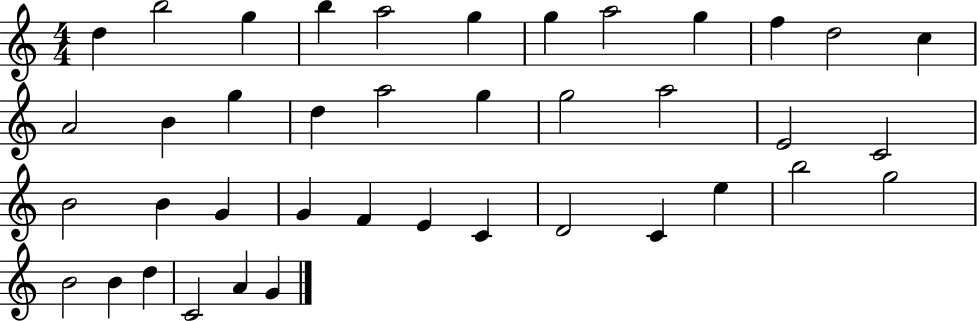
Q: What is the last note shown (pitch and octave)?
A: G4